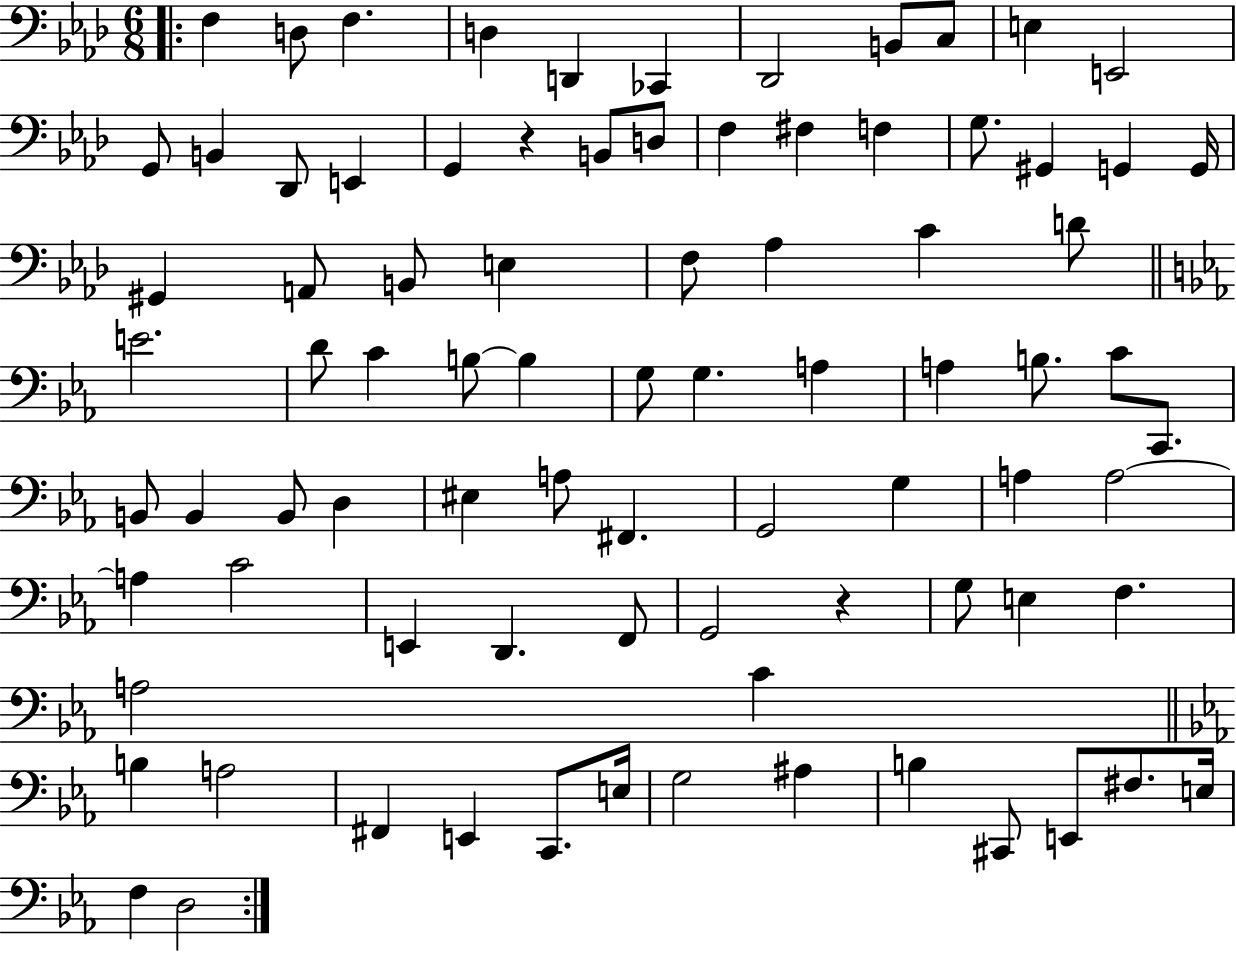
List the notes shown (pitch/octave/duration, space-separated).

F3/q D3/e F3/q. D3/q D2/q Cb2/q Db2/h B2/e C3/e E3/q E2/h G2/e B2/q Db2/e E2/q G2/q R/q B2/e D3/e F3/q F#3/q F3/q G3/e. G#2/q G2/q G2/s G#2/q A2/e B2/e E3/q F3/e Ab3/q C4/q D4/e E4/h. D4/e C4/q B3/e B3/q G3/e G3/q. A3/q A3/q B3/e. C4/e C2/e. B2/e B2/q B2/e D3/q E#3/q A3/e F#2/q. G2/h G3/q A3/q A3/h A3/q C4/h E2/q D2/q. F2/e G2/h R/q G3/e E3/q F3/q. A3/h C4/q B3/q A3/h F#2/q E2/q C2/e. E3/s G3/h A#3/q B3/q C#2/e E2/e F#3/e. E3/s F3/q D3/h